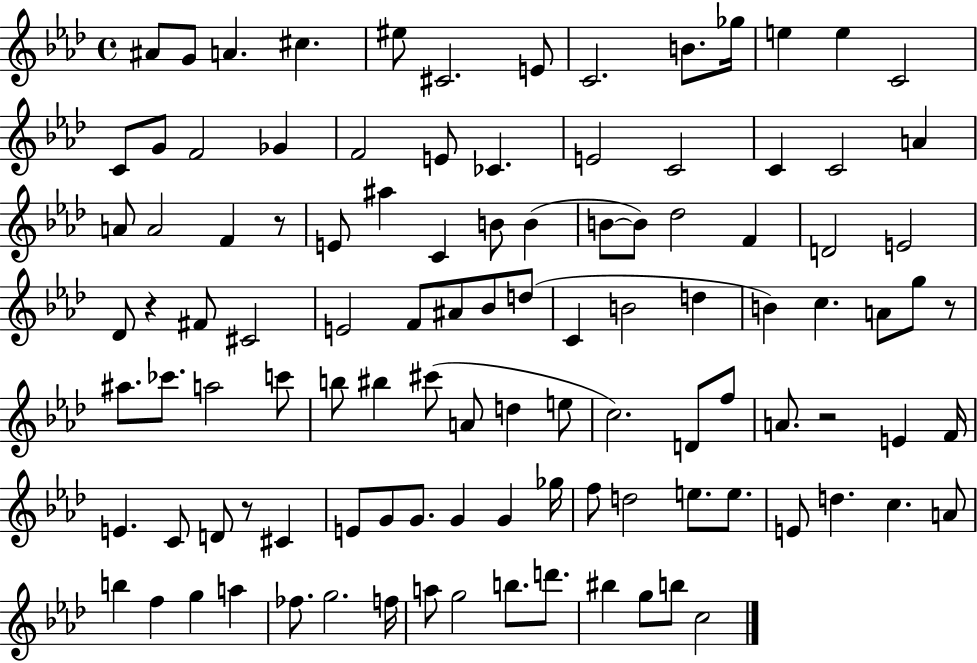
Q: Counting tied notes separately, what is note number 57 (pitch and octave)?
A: A5